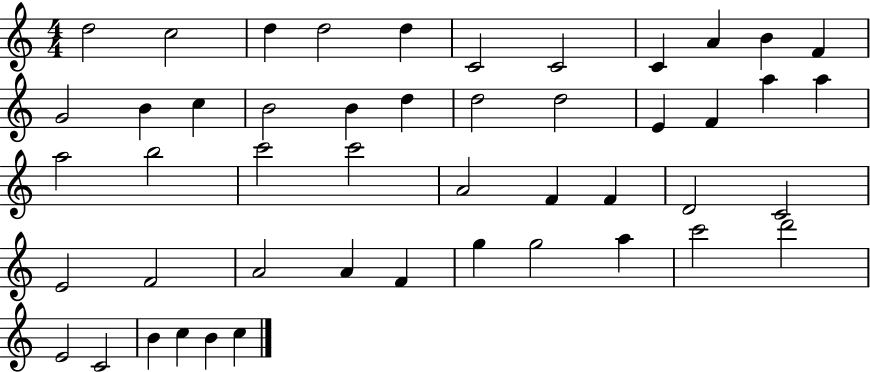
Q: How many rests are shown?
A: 0